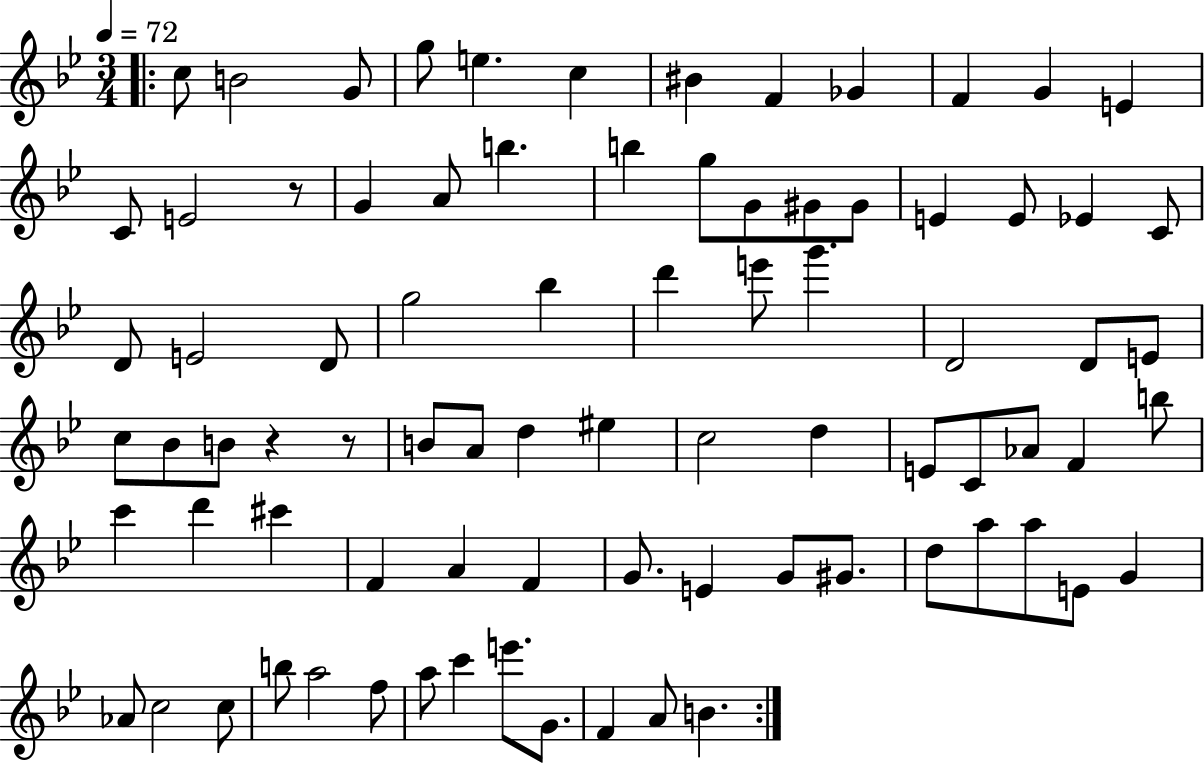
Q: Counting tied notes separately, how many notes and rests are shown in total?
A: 82